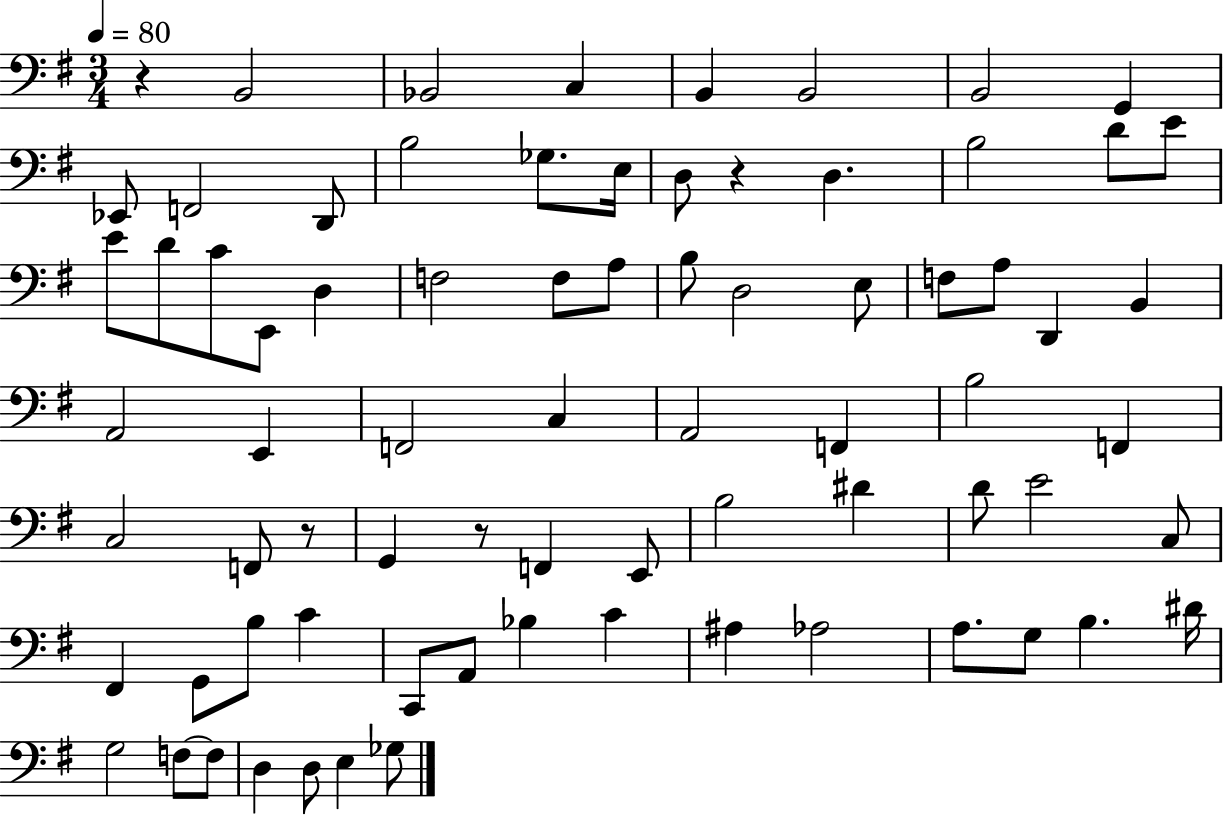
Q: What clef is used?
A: bass